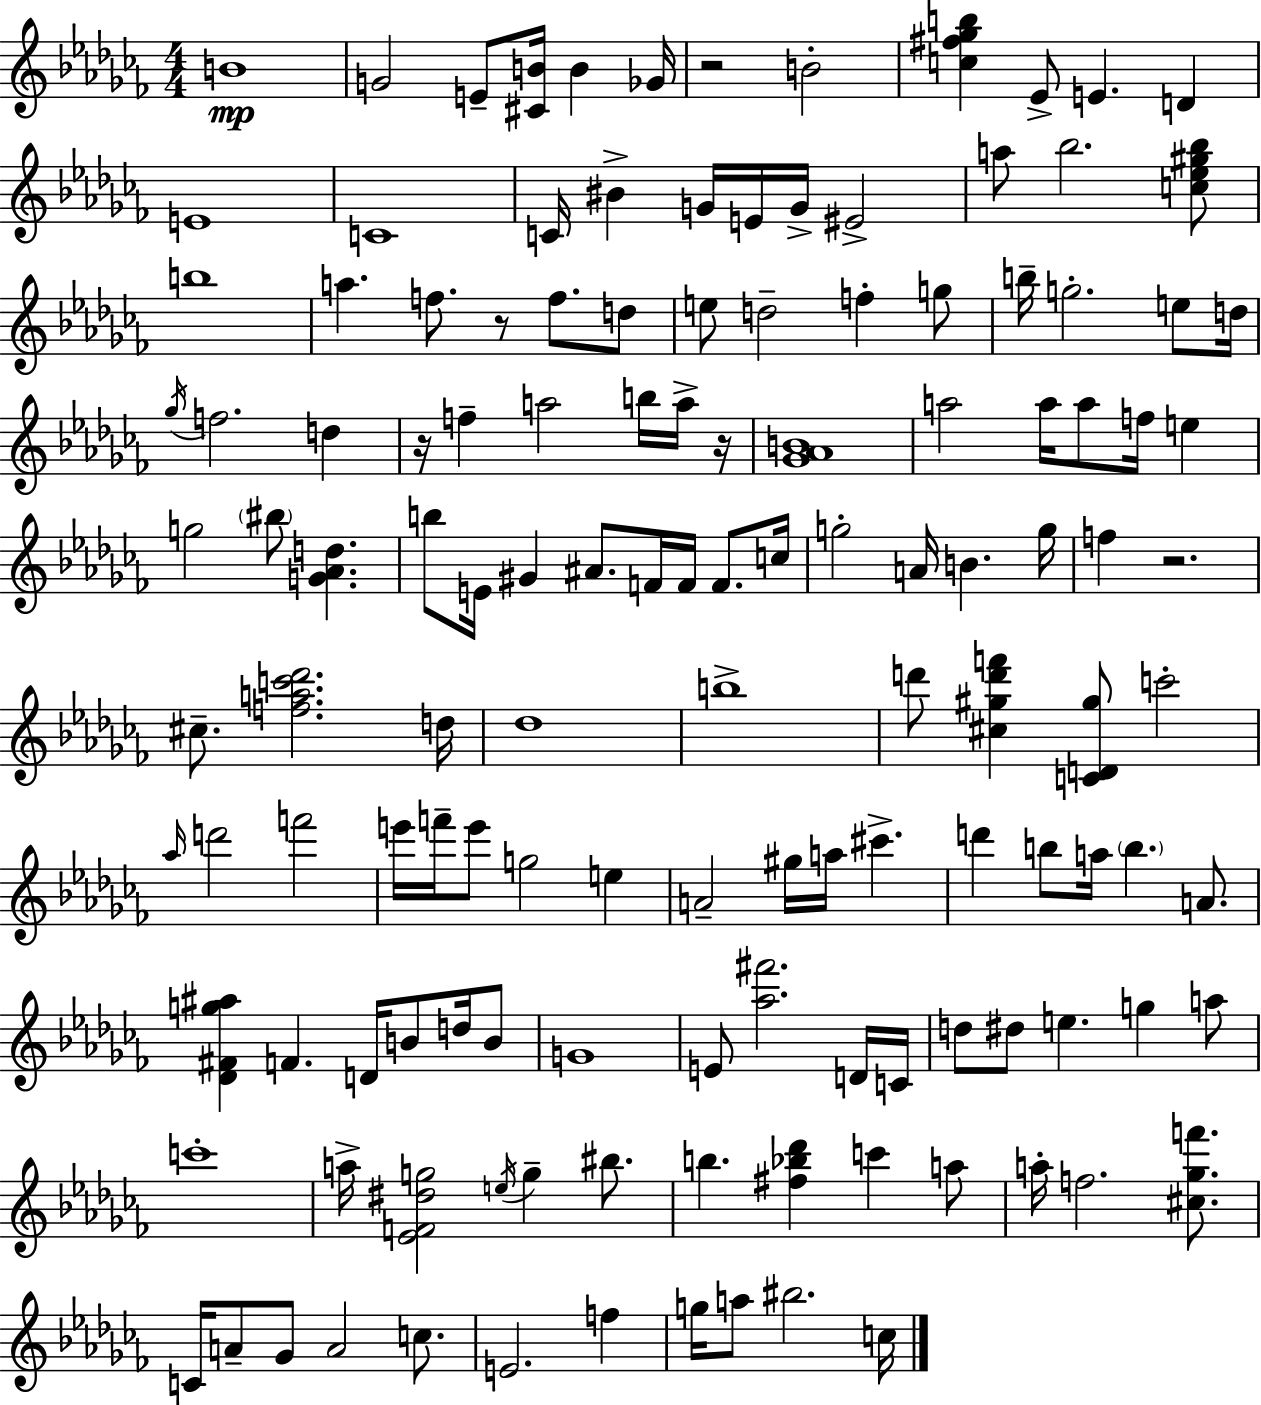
B4/w G4/h E4/e [C#4,B4]/s B4/q Gb4/s R/h B4/h [C5,F#5,Gb5,B5]/q Eb4/e E4/q. D4/q E4/w C4/w C4/s B#4/q G4/s E4/s G4/s E#4/h A5/e Bb5/h. [C5,Eb5,G#5,Bb5]/e B5/w A5/q. F5/e. R/e F5/e. D5/e E5/e D5/h F5/q G5/e B5/s G5/h. E5/e D5/s {Gb5/s} F5/h. D5/q R/s F5/q A5/h B5/s A5/s R/s [Gb4,Ab4,B4]/w A5/h A5/s A5/e F5/s E5/q G5/h B#5/e [G4,Ab4,D5]/q. B5/e E4/s G#4/q A#4/e. F4/s F4/s F4/e. C5/s G5/h A4/s B4/q. G5/s F5/q R/h. C#5/e. [F5,A5,C6,Db6]/h. D5/s Db5/w B5/w D6/e [C#5,G#5,D6,F6]/q [C4,D4,G#5]/e C6/h {Ab5/s} D6/h F6/h E6/s F6/s E6/e G5/h E5/q A4/h G#5/s A5/s C#6/q. D6/q B5/e A5/s B5/q. A4/e. [Db4,F#4,G5,A#5]/q F4/q. D4/s B4/e D5/s B4/e G4/w E4/e [Ab5,F#6]/h. D4/s C4/s D5/e D#5/e E5/q. G5/q A5/e C6/w A5/s [Eb4,F4,D#5,G5]/h {E5/s} G5/q B#5/e. B5/q. [F#5,Bb5,Db6]/q C6/q A5/e A5/s F5/h. [C#5,Gb5,F6]/e. C4/s A4/e Gb4/e A4/h C5/e. E4/h. F5/q G5/s A5/e B#5/h. C5/s